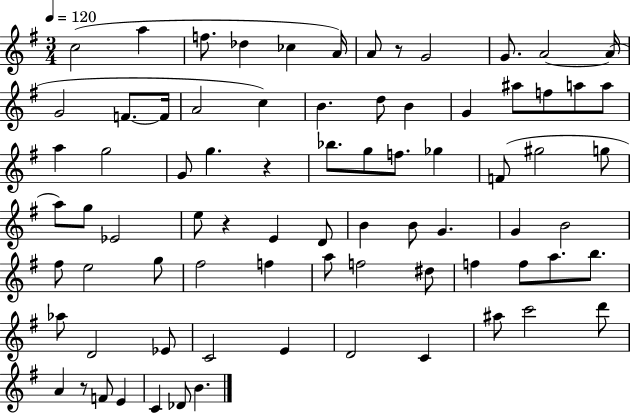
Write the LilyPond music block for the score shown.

{
  \clef treble
  \numericTimeSignature
  \time 3/4
  \key g \major
  \tempo 4 = 120
  c''2( a''4 | f''8. des''4 ces''4 a'16) | a'8 r8 g'2 | g'8. a'2~ a'16( | \break g'2 f'8.~ f'16 | a'2 c''4) | b'4. d''8 b'4 | g'4 ais''8 f''8 a''8 a''8 | \break a''4 g''2 | g'8 g''4. r4 | bes''8. g''8 f''8. ges''4 | f'8( gis''2 g''8 | \break a''8) g''8 ees'2 | e''8 r4 e'4 d'8 | b'4 b'8 g'4. | g'4 b'2 | \break fis''8 e''2 g''8 | fis''2 f''4 | a''8 f''2 dis''8 | f''4 f''8 a''8. b''8. | \break aes''8 d'2 ees'8 | c'2 e'4 | d'2 c'4 | ais''8 c'''2 d'''8 | \break a'4 r8 f'8 e'4 | c'4 des'8 b'4. | \bar "|."
}